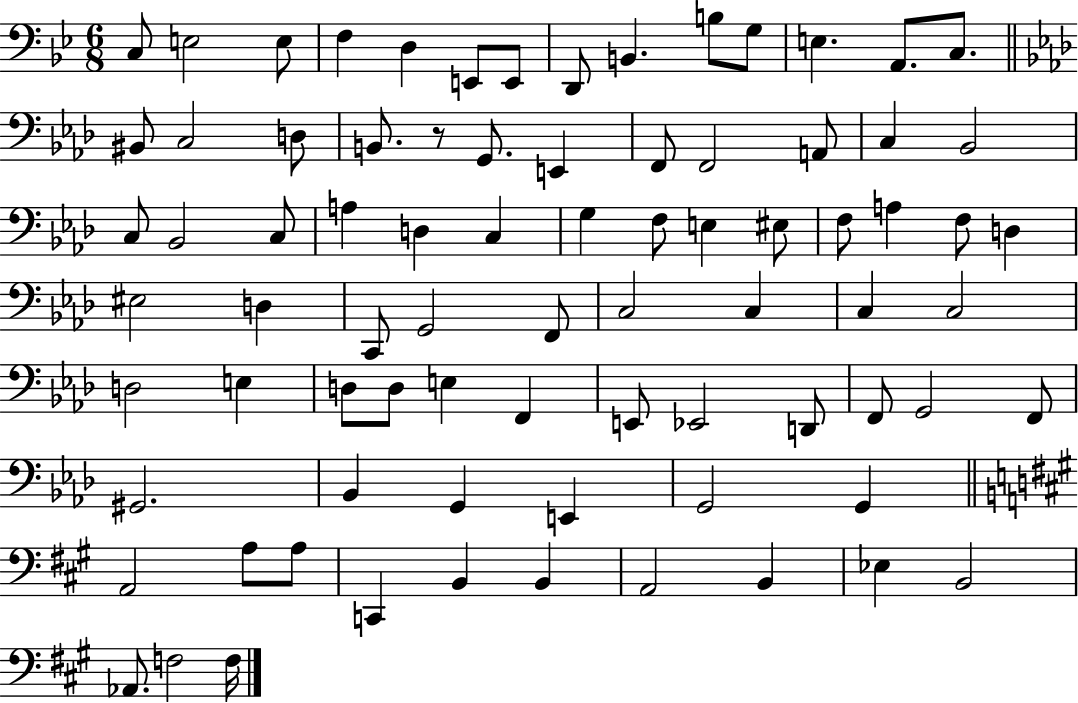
{
  \clef bass
  \numericTimeSignature
  \time 6/8
  \key bes \major
  c8 e2 e8 | f4 d4 e,8 e,8 | d,8 b,4. b8 g8 | e4. a,8. c8. | \break \bar "||" \break \key f \minor bis,8 c2 d8 | b,8. r8 g,8. e,4 | f,8 f,2 a,8 | c4 bes,2 | \break c8 bes,2 c8 | a4 d4 c4 | g4 f8 e4 eis8 | f8 a4 f8 d4 | \break eis2 d4 | c,8 g,2 f,8 | c2 c4 | c4 c2 | \break d2 e4 | d8 d8 e4 f,4 | e,8 ees,2 d,8 | f,8 g,2 f,8 | \break gis,2. | bes,4 g,4 e,4 | g,2 g,4 | \bar "||" \break \key a \major a,2 a8 a8 | c,4 b,4 b,4 | a,2 b,4 | ees4 b,2 | \break aes,8. f2 f16 | \bar "|."
}